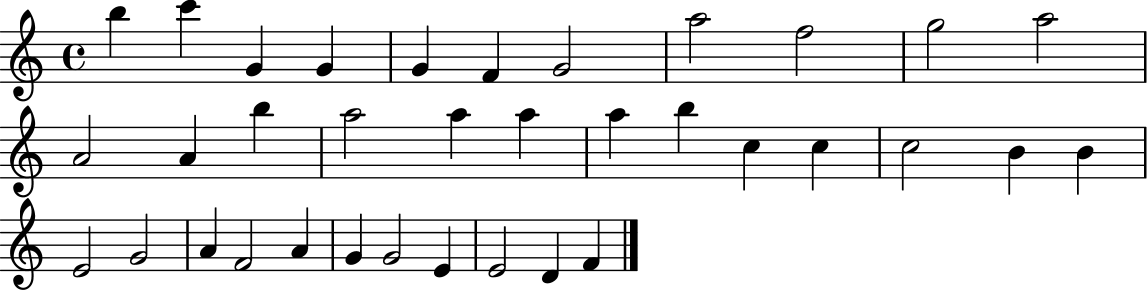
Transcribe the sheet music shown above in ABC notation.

X:1
T:
M:C
L:1/8
K:C
b2 c'2 G2 G2 | G2 F2 G4 | a4 f4 | g4 a4 |
A4 A2 b2 | a4 a2 a2 | a2 b2 c2 c2 | c4 B2 B2 |
E4 G4 | A2 F4 A2 | G2 G4 E2 | E4 D2 F2 |]